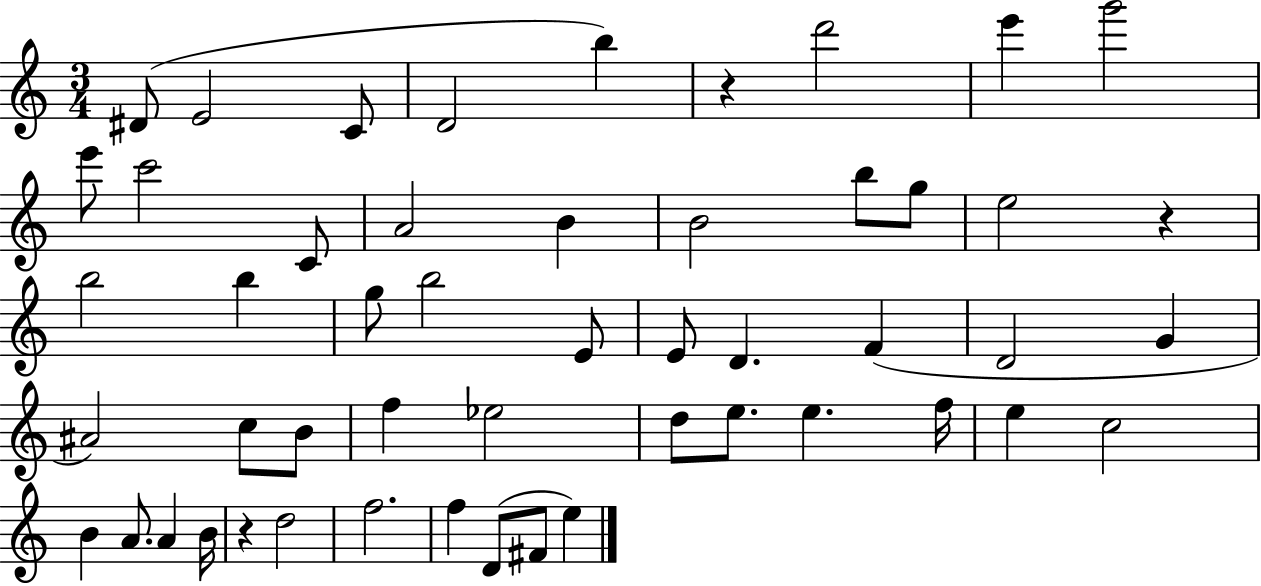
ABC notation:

X:1
T:
M:3/4
L:1/8
K:C
(^D E4 C | D4 b2) | z2 d'4 | e'2 g'4 |
e' c'4 C | A4 B2 | B4 b g | e4 z2 |
b4 b2 | g b4 E | E D3 (F2 | D4 G2 |
^A4) c B | f2 _e4 | d e3/2 e3 f/2 | e2 c4 |
B2 A3/2 A2 B/2 | z2 d4 | f6 | f2 (D ^F e2) |]